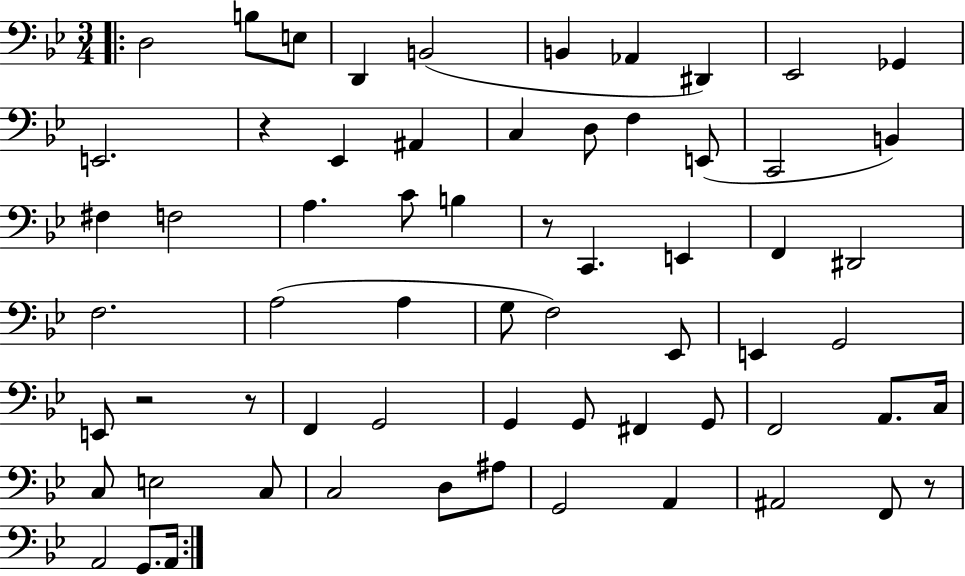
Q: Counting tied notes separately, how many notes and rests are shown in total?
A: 64